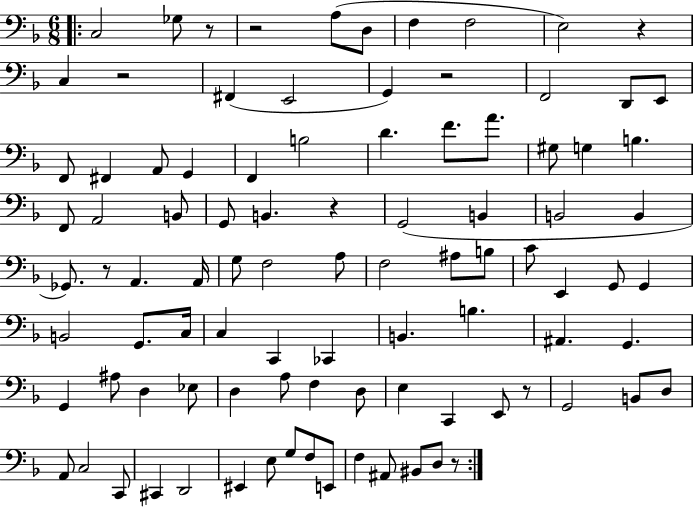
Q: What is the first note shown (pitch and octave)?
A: C3